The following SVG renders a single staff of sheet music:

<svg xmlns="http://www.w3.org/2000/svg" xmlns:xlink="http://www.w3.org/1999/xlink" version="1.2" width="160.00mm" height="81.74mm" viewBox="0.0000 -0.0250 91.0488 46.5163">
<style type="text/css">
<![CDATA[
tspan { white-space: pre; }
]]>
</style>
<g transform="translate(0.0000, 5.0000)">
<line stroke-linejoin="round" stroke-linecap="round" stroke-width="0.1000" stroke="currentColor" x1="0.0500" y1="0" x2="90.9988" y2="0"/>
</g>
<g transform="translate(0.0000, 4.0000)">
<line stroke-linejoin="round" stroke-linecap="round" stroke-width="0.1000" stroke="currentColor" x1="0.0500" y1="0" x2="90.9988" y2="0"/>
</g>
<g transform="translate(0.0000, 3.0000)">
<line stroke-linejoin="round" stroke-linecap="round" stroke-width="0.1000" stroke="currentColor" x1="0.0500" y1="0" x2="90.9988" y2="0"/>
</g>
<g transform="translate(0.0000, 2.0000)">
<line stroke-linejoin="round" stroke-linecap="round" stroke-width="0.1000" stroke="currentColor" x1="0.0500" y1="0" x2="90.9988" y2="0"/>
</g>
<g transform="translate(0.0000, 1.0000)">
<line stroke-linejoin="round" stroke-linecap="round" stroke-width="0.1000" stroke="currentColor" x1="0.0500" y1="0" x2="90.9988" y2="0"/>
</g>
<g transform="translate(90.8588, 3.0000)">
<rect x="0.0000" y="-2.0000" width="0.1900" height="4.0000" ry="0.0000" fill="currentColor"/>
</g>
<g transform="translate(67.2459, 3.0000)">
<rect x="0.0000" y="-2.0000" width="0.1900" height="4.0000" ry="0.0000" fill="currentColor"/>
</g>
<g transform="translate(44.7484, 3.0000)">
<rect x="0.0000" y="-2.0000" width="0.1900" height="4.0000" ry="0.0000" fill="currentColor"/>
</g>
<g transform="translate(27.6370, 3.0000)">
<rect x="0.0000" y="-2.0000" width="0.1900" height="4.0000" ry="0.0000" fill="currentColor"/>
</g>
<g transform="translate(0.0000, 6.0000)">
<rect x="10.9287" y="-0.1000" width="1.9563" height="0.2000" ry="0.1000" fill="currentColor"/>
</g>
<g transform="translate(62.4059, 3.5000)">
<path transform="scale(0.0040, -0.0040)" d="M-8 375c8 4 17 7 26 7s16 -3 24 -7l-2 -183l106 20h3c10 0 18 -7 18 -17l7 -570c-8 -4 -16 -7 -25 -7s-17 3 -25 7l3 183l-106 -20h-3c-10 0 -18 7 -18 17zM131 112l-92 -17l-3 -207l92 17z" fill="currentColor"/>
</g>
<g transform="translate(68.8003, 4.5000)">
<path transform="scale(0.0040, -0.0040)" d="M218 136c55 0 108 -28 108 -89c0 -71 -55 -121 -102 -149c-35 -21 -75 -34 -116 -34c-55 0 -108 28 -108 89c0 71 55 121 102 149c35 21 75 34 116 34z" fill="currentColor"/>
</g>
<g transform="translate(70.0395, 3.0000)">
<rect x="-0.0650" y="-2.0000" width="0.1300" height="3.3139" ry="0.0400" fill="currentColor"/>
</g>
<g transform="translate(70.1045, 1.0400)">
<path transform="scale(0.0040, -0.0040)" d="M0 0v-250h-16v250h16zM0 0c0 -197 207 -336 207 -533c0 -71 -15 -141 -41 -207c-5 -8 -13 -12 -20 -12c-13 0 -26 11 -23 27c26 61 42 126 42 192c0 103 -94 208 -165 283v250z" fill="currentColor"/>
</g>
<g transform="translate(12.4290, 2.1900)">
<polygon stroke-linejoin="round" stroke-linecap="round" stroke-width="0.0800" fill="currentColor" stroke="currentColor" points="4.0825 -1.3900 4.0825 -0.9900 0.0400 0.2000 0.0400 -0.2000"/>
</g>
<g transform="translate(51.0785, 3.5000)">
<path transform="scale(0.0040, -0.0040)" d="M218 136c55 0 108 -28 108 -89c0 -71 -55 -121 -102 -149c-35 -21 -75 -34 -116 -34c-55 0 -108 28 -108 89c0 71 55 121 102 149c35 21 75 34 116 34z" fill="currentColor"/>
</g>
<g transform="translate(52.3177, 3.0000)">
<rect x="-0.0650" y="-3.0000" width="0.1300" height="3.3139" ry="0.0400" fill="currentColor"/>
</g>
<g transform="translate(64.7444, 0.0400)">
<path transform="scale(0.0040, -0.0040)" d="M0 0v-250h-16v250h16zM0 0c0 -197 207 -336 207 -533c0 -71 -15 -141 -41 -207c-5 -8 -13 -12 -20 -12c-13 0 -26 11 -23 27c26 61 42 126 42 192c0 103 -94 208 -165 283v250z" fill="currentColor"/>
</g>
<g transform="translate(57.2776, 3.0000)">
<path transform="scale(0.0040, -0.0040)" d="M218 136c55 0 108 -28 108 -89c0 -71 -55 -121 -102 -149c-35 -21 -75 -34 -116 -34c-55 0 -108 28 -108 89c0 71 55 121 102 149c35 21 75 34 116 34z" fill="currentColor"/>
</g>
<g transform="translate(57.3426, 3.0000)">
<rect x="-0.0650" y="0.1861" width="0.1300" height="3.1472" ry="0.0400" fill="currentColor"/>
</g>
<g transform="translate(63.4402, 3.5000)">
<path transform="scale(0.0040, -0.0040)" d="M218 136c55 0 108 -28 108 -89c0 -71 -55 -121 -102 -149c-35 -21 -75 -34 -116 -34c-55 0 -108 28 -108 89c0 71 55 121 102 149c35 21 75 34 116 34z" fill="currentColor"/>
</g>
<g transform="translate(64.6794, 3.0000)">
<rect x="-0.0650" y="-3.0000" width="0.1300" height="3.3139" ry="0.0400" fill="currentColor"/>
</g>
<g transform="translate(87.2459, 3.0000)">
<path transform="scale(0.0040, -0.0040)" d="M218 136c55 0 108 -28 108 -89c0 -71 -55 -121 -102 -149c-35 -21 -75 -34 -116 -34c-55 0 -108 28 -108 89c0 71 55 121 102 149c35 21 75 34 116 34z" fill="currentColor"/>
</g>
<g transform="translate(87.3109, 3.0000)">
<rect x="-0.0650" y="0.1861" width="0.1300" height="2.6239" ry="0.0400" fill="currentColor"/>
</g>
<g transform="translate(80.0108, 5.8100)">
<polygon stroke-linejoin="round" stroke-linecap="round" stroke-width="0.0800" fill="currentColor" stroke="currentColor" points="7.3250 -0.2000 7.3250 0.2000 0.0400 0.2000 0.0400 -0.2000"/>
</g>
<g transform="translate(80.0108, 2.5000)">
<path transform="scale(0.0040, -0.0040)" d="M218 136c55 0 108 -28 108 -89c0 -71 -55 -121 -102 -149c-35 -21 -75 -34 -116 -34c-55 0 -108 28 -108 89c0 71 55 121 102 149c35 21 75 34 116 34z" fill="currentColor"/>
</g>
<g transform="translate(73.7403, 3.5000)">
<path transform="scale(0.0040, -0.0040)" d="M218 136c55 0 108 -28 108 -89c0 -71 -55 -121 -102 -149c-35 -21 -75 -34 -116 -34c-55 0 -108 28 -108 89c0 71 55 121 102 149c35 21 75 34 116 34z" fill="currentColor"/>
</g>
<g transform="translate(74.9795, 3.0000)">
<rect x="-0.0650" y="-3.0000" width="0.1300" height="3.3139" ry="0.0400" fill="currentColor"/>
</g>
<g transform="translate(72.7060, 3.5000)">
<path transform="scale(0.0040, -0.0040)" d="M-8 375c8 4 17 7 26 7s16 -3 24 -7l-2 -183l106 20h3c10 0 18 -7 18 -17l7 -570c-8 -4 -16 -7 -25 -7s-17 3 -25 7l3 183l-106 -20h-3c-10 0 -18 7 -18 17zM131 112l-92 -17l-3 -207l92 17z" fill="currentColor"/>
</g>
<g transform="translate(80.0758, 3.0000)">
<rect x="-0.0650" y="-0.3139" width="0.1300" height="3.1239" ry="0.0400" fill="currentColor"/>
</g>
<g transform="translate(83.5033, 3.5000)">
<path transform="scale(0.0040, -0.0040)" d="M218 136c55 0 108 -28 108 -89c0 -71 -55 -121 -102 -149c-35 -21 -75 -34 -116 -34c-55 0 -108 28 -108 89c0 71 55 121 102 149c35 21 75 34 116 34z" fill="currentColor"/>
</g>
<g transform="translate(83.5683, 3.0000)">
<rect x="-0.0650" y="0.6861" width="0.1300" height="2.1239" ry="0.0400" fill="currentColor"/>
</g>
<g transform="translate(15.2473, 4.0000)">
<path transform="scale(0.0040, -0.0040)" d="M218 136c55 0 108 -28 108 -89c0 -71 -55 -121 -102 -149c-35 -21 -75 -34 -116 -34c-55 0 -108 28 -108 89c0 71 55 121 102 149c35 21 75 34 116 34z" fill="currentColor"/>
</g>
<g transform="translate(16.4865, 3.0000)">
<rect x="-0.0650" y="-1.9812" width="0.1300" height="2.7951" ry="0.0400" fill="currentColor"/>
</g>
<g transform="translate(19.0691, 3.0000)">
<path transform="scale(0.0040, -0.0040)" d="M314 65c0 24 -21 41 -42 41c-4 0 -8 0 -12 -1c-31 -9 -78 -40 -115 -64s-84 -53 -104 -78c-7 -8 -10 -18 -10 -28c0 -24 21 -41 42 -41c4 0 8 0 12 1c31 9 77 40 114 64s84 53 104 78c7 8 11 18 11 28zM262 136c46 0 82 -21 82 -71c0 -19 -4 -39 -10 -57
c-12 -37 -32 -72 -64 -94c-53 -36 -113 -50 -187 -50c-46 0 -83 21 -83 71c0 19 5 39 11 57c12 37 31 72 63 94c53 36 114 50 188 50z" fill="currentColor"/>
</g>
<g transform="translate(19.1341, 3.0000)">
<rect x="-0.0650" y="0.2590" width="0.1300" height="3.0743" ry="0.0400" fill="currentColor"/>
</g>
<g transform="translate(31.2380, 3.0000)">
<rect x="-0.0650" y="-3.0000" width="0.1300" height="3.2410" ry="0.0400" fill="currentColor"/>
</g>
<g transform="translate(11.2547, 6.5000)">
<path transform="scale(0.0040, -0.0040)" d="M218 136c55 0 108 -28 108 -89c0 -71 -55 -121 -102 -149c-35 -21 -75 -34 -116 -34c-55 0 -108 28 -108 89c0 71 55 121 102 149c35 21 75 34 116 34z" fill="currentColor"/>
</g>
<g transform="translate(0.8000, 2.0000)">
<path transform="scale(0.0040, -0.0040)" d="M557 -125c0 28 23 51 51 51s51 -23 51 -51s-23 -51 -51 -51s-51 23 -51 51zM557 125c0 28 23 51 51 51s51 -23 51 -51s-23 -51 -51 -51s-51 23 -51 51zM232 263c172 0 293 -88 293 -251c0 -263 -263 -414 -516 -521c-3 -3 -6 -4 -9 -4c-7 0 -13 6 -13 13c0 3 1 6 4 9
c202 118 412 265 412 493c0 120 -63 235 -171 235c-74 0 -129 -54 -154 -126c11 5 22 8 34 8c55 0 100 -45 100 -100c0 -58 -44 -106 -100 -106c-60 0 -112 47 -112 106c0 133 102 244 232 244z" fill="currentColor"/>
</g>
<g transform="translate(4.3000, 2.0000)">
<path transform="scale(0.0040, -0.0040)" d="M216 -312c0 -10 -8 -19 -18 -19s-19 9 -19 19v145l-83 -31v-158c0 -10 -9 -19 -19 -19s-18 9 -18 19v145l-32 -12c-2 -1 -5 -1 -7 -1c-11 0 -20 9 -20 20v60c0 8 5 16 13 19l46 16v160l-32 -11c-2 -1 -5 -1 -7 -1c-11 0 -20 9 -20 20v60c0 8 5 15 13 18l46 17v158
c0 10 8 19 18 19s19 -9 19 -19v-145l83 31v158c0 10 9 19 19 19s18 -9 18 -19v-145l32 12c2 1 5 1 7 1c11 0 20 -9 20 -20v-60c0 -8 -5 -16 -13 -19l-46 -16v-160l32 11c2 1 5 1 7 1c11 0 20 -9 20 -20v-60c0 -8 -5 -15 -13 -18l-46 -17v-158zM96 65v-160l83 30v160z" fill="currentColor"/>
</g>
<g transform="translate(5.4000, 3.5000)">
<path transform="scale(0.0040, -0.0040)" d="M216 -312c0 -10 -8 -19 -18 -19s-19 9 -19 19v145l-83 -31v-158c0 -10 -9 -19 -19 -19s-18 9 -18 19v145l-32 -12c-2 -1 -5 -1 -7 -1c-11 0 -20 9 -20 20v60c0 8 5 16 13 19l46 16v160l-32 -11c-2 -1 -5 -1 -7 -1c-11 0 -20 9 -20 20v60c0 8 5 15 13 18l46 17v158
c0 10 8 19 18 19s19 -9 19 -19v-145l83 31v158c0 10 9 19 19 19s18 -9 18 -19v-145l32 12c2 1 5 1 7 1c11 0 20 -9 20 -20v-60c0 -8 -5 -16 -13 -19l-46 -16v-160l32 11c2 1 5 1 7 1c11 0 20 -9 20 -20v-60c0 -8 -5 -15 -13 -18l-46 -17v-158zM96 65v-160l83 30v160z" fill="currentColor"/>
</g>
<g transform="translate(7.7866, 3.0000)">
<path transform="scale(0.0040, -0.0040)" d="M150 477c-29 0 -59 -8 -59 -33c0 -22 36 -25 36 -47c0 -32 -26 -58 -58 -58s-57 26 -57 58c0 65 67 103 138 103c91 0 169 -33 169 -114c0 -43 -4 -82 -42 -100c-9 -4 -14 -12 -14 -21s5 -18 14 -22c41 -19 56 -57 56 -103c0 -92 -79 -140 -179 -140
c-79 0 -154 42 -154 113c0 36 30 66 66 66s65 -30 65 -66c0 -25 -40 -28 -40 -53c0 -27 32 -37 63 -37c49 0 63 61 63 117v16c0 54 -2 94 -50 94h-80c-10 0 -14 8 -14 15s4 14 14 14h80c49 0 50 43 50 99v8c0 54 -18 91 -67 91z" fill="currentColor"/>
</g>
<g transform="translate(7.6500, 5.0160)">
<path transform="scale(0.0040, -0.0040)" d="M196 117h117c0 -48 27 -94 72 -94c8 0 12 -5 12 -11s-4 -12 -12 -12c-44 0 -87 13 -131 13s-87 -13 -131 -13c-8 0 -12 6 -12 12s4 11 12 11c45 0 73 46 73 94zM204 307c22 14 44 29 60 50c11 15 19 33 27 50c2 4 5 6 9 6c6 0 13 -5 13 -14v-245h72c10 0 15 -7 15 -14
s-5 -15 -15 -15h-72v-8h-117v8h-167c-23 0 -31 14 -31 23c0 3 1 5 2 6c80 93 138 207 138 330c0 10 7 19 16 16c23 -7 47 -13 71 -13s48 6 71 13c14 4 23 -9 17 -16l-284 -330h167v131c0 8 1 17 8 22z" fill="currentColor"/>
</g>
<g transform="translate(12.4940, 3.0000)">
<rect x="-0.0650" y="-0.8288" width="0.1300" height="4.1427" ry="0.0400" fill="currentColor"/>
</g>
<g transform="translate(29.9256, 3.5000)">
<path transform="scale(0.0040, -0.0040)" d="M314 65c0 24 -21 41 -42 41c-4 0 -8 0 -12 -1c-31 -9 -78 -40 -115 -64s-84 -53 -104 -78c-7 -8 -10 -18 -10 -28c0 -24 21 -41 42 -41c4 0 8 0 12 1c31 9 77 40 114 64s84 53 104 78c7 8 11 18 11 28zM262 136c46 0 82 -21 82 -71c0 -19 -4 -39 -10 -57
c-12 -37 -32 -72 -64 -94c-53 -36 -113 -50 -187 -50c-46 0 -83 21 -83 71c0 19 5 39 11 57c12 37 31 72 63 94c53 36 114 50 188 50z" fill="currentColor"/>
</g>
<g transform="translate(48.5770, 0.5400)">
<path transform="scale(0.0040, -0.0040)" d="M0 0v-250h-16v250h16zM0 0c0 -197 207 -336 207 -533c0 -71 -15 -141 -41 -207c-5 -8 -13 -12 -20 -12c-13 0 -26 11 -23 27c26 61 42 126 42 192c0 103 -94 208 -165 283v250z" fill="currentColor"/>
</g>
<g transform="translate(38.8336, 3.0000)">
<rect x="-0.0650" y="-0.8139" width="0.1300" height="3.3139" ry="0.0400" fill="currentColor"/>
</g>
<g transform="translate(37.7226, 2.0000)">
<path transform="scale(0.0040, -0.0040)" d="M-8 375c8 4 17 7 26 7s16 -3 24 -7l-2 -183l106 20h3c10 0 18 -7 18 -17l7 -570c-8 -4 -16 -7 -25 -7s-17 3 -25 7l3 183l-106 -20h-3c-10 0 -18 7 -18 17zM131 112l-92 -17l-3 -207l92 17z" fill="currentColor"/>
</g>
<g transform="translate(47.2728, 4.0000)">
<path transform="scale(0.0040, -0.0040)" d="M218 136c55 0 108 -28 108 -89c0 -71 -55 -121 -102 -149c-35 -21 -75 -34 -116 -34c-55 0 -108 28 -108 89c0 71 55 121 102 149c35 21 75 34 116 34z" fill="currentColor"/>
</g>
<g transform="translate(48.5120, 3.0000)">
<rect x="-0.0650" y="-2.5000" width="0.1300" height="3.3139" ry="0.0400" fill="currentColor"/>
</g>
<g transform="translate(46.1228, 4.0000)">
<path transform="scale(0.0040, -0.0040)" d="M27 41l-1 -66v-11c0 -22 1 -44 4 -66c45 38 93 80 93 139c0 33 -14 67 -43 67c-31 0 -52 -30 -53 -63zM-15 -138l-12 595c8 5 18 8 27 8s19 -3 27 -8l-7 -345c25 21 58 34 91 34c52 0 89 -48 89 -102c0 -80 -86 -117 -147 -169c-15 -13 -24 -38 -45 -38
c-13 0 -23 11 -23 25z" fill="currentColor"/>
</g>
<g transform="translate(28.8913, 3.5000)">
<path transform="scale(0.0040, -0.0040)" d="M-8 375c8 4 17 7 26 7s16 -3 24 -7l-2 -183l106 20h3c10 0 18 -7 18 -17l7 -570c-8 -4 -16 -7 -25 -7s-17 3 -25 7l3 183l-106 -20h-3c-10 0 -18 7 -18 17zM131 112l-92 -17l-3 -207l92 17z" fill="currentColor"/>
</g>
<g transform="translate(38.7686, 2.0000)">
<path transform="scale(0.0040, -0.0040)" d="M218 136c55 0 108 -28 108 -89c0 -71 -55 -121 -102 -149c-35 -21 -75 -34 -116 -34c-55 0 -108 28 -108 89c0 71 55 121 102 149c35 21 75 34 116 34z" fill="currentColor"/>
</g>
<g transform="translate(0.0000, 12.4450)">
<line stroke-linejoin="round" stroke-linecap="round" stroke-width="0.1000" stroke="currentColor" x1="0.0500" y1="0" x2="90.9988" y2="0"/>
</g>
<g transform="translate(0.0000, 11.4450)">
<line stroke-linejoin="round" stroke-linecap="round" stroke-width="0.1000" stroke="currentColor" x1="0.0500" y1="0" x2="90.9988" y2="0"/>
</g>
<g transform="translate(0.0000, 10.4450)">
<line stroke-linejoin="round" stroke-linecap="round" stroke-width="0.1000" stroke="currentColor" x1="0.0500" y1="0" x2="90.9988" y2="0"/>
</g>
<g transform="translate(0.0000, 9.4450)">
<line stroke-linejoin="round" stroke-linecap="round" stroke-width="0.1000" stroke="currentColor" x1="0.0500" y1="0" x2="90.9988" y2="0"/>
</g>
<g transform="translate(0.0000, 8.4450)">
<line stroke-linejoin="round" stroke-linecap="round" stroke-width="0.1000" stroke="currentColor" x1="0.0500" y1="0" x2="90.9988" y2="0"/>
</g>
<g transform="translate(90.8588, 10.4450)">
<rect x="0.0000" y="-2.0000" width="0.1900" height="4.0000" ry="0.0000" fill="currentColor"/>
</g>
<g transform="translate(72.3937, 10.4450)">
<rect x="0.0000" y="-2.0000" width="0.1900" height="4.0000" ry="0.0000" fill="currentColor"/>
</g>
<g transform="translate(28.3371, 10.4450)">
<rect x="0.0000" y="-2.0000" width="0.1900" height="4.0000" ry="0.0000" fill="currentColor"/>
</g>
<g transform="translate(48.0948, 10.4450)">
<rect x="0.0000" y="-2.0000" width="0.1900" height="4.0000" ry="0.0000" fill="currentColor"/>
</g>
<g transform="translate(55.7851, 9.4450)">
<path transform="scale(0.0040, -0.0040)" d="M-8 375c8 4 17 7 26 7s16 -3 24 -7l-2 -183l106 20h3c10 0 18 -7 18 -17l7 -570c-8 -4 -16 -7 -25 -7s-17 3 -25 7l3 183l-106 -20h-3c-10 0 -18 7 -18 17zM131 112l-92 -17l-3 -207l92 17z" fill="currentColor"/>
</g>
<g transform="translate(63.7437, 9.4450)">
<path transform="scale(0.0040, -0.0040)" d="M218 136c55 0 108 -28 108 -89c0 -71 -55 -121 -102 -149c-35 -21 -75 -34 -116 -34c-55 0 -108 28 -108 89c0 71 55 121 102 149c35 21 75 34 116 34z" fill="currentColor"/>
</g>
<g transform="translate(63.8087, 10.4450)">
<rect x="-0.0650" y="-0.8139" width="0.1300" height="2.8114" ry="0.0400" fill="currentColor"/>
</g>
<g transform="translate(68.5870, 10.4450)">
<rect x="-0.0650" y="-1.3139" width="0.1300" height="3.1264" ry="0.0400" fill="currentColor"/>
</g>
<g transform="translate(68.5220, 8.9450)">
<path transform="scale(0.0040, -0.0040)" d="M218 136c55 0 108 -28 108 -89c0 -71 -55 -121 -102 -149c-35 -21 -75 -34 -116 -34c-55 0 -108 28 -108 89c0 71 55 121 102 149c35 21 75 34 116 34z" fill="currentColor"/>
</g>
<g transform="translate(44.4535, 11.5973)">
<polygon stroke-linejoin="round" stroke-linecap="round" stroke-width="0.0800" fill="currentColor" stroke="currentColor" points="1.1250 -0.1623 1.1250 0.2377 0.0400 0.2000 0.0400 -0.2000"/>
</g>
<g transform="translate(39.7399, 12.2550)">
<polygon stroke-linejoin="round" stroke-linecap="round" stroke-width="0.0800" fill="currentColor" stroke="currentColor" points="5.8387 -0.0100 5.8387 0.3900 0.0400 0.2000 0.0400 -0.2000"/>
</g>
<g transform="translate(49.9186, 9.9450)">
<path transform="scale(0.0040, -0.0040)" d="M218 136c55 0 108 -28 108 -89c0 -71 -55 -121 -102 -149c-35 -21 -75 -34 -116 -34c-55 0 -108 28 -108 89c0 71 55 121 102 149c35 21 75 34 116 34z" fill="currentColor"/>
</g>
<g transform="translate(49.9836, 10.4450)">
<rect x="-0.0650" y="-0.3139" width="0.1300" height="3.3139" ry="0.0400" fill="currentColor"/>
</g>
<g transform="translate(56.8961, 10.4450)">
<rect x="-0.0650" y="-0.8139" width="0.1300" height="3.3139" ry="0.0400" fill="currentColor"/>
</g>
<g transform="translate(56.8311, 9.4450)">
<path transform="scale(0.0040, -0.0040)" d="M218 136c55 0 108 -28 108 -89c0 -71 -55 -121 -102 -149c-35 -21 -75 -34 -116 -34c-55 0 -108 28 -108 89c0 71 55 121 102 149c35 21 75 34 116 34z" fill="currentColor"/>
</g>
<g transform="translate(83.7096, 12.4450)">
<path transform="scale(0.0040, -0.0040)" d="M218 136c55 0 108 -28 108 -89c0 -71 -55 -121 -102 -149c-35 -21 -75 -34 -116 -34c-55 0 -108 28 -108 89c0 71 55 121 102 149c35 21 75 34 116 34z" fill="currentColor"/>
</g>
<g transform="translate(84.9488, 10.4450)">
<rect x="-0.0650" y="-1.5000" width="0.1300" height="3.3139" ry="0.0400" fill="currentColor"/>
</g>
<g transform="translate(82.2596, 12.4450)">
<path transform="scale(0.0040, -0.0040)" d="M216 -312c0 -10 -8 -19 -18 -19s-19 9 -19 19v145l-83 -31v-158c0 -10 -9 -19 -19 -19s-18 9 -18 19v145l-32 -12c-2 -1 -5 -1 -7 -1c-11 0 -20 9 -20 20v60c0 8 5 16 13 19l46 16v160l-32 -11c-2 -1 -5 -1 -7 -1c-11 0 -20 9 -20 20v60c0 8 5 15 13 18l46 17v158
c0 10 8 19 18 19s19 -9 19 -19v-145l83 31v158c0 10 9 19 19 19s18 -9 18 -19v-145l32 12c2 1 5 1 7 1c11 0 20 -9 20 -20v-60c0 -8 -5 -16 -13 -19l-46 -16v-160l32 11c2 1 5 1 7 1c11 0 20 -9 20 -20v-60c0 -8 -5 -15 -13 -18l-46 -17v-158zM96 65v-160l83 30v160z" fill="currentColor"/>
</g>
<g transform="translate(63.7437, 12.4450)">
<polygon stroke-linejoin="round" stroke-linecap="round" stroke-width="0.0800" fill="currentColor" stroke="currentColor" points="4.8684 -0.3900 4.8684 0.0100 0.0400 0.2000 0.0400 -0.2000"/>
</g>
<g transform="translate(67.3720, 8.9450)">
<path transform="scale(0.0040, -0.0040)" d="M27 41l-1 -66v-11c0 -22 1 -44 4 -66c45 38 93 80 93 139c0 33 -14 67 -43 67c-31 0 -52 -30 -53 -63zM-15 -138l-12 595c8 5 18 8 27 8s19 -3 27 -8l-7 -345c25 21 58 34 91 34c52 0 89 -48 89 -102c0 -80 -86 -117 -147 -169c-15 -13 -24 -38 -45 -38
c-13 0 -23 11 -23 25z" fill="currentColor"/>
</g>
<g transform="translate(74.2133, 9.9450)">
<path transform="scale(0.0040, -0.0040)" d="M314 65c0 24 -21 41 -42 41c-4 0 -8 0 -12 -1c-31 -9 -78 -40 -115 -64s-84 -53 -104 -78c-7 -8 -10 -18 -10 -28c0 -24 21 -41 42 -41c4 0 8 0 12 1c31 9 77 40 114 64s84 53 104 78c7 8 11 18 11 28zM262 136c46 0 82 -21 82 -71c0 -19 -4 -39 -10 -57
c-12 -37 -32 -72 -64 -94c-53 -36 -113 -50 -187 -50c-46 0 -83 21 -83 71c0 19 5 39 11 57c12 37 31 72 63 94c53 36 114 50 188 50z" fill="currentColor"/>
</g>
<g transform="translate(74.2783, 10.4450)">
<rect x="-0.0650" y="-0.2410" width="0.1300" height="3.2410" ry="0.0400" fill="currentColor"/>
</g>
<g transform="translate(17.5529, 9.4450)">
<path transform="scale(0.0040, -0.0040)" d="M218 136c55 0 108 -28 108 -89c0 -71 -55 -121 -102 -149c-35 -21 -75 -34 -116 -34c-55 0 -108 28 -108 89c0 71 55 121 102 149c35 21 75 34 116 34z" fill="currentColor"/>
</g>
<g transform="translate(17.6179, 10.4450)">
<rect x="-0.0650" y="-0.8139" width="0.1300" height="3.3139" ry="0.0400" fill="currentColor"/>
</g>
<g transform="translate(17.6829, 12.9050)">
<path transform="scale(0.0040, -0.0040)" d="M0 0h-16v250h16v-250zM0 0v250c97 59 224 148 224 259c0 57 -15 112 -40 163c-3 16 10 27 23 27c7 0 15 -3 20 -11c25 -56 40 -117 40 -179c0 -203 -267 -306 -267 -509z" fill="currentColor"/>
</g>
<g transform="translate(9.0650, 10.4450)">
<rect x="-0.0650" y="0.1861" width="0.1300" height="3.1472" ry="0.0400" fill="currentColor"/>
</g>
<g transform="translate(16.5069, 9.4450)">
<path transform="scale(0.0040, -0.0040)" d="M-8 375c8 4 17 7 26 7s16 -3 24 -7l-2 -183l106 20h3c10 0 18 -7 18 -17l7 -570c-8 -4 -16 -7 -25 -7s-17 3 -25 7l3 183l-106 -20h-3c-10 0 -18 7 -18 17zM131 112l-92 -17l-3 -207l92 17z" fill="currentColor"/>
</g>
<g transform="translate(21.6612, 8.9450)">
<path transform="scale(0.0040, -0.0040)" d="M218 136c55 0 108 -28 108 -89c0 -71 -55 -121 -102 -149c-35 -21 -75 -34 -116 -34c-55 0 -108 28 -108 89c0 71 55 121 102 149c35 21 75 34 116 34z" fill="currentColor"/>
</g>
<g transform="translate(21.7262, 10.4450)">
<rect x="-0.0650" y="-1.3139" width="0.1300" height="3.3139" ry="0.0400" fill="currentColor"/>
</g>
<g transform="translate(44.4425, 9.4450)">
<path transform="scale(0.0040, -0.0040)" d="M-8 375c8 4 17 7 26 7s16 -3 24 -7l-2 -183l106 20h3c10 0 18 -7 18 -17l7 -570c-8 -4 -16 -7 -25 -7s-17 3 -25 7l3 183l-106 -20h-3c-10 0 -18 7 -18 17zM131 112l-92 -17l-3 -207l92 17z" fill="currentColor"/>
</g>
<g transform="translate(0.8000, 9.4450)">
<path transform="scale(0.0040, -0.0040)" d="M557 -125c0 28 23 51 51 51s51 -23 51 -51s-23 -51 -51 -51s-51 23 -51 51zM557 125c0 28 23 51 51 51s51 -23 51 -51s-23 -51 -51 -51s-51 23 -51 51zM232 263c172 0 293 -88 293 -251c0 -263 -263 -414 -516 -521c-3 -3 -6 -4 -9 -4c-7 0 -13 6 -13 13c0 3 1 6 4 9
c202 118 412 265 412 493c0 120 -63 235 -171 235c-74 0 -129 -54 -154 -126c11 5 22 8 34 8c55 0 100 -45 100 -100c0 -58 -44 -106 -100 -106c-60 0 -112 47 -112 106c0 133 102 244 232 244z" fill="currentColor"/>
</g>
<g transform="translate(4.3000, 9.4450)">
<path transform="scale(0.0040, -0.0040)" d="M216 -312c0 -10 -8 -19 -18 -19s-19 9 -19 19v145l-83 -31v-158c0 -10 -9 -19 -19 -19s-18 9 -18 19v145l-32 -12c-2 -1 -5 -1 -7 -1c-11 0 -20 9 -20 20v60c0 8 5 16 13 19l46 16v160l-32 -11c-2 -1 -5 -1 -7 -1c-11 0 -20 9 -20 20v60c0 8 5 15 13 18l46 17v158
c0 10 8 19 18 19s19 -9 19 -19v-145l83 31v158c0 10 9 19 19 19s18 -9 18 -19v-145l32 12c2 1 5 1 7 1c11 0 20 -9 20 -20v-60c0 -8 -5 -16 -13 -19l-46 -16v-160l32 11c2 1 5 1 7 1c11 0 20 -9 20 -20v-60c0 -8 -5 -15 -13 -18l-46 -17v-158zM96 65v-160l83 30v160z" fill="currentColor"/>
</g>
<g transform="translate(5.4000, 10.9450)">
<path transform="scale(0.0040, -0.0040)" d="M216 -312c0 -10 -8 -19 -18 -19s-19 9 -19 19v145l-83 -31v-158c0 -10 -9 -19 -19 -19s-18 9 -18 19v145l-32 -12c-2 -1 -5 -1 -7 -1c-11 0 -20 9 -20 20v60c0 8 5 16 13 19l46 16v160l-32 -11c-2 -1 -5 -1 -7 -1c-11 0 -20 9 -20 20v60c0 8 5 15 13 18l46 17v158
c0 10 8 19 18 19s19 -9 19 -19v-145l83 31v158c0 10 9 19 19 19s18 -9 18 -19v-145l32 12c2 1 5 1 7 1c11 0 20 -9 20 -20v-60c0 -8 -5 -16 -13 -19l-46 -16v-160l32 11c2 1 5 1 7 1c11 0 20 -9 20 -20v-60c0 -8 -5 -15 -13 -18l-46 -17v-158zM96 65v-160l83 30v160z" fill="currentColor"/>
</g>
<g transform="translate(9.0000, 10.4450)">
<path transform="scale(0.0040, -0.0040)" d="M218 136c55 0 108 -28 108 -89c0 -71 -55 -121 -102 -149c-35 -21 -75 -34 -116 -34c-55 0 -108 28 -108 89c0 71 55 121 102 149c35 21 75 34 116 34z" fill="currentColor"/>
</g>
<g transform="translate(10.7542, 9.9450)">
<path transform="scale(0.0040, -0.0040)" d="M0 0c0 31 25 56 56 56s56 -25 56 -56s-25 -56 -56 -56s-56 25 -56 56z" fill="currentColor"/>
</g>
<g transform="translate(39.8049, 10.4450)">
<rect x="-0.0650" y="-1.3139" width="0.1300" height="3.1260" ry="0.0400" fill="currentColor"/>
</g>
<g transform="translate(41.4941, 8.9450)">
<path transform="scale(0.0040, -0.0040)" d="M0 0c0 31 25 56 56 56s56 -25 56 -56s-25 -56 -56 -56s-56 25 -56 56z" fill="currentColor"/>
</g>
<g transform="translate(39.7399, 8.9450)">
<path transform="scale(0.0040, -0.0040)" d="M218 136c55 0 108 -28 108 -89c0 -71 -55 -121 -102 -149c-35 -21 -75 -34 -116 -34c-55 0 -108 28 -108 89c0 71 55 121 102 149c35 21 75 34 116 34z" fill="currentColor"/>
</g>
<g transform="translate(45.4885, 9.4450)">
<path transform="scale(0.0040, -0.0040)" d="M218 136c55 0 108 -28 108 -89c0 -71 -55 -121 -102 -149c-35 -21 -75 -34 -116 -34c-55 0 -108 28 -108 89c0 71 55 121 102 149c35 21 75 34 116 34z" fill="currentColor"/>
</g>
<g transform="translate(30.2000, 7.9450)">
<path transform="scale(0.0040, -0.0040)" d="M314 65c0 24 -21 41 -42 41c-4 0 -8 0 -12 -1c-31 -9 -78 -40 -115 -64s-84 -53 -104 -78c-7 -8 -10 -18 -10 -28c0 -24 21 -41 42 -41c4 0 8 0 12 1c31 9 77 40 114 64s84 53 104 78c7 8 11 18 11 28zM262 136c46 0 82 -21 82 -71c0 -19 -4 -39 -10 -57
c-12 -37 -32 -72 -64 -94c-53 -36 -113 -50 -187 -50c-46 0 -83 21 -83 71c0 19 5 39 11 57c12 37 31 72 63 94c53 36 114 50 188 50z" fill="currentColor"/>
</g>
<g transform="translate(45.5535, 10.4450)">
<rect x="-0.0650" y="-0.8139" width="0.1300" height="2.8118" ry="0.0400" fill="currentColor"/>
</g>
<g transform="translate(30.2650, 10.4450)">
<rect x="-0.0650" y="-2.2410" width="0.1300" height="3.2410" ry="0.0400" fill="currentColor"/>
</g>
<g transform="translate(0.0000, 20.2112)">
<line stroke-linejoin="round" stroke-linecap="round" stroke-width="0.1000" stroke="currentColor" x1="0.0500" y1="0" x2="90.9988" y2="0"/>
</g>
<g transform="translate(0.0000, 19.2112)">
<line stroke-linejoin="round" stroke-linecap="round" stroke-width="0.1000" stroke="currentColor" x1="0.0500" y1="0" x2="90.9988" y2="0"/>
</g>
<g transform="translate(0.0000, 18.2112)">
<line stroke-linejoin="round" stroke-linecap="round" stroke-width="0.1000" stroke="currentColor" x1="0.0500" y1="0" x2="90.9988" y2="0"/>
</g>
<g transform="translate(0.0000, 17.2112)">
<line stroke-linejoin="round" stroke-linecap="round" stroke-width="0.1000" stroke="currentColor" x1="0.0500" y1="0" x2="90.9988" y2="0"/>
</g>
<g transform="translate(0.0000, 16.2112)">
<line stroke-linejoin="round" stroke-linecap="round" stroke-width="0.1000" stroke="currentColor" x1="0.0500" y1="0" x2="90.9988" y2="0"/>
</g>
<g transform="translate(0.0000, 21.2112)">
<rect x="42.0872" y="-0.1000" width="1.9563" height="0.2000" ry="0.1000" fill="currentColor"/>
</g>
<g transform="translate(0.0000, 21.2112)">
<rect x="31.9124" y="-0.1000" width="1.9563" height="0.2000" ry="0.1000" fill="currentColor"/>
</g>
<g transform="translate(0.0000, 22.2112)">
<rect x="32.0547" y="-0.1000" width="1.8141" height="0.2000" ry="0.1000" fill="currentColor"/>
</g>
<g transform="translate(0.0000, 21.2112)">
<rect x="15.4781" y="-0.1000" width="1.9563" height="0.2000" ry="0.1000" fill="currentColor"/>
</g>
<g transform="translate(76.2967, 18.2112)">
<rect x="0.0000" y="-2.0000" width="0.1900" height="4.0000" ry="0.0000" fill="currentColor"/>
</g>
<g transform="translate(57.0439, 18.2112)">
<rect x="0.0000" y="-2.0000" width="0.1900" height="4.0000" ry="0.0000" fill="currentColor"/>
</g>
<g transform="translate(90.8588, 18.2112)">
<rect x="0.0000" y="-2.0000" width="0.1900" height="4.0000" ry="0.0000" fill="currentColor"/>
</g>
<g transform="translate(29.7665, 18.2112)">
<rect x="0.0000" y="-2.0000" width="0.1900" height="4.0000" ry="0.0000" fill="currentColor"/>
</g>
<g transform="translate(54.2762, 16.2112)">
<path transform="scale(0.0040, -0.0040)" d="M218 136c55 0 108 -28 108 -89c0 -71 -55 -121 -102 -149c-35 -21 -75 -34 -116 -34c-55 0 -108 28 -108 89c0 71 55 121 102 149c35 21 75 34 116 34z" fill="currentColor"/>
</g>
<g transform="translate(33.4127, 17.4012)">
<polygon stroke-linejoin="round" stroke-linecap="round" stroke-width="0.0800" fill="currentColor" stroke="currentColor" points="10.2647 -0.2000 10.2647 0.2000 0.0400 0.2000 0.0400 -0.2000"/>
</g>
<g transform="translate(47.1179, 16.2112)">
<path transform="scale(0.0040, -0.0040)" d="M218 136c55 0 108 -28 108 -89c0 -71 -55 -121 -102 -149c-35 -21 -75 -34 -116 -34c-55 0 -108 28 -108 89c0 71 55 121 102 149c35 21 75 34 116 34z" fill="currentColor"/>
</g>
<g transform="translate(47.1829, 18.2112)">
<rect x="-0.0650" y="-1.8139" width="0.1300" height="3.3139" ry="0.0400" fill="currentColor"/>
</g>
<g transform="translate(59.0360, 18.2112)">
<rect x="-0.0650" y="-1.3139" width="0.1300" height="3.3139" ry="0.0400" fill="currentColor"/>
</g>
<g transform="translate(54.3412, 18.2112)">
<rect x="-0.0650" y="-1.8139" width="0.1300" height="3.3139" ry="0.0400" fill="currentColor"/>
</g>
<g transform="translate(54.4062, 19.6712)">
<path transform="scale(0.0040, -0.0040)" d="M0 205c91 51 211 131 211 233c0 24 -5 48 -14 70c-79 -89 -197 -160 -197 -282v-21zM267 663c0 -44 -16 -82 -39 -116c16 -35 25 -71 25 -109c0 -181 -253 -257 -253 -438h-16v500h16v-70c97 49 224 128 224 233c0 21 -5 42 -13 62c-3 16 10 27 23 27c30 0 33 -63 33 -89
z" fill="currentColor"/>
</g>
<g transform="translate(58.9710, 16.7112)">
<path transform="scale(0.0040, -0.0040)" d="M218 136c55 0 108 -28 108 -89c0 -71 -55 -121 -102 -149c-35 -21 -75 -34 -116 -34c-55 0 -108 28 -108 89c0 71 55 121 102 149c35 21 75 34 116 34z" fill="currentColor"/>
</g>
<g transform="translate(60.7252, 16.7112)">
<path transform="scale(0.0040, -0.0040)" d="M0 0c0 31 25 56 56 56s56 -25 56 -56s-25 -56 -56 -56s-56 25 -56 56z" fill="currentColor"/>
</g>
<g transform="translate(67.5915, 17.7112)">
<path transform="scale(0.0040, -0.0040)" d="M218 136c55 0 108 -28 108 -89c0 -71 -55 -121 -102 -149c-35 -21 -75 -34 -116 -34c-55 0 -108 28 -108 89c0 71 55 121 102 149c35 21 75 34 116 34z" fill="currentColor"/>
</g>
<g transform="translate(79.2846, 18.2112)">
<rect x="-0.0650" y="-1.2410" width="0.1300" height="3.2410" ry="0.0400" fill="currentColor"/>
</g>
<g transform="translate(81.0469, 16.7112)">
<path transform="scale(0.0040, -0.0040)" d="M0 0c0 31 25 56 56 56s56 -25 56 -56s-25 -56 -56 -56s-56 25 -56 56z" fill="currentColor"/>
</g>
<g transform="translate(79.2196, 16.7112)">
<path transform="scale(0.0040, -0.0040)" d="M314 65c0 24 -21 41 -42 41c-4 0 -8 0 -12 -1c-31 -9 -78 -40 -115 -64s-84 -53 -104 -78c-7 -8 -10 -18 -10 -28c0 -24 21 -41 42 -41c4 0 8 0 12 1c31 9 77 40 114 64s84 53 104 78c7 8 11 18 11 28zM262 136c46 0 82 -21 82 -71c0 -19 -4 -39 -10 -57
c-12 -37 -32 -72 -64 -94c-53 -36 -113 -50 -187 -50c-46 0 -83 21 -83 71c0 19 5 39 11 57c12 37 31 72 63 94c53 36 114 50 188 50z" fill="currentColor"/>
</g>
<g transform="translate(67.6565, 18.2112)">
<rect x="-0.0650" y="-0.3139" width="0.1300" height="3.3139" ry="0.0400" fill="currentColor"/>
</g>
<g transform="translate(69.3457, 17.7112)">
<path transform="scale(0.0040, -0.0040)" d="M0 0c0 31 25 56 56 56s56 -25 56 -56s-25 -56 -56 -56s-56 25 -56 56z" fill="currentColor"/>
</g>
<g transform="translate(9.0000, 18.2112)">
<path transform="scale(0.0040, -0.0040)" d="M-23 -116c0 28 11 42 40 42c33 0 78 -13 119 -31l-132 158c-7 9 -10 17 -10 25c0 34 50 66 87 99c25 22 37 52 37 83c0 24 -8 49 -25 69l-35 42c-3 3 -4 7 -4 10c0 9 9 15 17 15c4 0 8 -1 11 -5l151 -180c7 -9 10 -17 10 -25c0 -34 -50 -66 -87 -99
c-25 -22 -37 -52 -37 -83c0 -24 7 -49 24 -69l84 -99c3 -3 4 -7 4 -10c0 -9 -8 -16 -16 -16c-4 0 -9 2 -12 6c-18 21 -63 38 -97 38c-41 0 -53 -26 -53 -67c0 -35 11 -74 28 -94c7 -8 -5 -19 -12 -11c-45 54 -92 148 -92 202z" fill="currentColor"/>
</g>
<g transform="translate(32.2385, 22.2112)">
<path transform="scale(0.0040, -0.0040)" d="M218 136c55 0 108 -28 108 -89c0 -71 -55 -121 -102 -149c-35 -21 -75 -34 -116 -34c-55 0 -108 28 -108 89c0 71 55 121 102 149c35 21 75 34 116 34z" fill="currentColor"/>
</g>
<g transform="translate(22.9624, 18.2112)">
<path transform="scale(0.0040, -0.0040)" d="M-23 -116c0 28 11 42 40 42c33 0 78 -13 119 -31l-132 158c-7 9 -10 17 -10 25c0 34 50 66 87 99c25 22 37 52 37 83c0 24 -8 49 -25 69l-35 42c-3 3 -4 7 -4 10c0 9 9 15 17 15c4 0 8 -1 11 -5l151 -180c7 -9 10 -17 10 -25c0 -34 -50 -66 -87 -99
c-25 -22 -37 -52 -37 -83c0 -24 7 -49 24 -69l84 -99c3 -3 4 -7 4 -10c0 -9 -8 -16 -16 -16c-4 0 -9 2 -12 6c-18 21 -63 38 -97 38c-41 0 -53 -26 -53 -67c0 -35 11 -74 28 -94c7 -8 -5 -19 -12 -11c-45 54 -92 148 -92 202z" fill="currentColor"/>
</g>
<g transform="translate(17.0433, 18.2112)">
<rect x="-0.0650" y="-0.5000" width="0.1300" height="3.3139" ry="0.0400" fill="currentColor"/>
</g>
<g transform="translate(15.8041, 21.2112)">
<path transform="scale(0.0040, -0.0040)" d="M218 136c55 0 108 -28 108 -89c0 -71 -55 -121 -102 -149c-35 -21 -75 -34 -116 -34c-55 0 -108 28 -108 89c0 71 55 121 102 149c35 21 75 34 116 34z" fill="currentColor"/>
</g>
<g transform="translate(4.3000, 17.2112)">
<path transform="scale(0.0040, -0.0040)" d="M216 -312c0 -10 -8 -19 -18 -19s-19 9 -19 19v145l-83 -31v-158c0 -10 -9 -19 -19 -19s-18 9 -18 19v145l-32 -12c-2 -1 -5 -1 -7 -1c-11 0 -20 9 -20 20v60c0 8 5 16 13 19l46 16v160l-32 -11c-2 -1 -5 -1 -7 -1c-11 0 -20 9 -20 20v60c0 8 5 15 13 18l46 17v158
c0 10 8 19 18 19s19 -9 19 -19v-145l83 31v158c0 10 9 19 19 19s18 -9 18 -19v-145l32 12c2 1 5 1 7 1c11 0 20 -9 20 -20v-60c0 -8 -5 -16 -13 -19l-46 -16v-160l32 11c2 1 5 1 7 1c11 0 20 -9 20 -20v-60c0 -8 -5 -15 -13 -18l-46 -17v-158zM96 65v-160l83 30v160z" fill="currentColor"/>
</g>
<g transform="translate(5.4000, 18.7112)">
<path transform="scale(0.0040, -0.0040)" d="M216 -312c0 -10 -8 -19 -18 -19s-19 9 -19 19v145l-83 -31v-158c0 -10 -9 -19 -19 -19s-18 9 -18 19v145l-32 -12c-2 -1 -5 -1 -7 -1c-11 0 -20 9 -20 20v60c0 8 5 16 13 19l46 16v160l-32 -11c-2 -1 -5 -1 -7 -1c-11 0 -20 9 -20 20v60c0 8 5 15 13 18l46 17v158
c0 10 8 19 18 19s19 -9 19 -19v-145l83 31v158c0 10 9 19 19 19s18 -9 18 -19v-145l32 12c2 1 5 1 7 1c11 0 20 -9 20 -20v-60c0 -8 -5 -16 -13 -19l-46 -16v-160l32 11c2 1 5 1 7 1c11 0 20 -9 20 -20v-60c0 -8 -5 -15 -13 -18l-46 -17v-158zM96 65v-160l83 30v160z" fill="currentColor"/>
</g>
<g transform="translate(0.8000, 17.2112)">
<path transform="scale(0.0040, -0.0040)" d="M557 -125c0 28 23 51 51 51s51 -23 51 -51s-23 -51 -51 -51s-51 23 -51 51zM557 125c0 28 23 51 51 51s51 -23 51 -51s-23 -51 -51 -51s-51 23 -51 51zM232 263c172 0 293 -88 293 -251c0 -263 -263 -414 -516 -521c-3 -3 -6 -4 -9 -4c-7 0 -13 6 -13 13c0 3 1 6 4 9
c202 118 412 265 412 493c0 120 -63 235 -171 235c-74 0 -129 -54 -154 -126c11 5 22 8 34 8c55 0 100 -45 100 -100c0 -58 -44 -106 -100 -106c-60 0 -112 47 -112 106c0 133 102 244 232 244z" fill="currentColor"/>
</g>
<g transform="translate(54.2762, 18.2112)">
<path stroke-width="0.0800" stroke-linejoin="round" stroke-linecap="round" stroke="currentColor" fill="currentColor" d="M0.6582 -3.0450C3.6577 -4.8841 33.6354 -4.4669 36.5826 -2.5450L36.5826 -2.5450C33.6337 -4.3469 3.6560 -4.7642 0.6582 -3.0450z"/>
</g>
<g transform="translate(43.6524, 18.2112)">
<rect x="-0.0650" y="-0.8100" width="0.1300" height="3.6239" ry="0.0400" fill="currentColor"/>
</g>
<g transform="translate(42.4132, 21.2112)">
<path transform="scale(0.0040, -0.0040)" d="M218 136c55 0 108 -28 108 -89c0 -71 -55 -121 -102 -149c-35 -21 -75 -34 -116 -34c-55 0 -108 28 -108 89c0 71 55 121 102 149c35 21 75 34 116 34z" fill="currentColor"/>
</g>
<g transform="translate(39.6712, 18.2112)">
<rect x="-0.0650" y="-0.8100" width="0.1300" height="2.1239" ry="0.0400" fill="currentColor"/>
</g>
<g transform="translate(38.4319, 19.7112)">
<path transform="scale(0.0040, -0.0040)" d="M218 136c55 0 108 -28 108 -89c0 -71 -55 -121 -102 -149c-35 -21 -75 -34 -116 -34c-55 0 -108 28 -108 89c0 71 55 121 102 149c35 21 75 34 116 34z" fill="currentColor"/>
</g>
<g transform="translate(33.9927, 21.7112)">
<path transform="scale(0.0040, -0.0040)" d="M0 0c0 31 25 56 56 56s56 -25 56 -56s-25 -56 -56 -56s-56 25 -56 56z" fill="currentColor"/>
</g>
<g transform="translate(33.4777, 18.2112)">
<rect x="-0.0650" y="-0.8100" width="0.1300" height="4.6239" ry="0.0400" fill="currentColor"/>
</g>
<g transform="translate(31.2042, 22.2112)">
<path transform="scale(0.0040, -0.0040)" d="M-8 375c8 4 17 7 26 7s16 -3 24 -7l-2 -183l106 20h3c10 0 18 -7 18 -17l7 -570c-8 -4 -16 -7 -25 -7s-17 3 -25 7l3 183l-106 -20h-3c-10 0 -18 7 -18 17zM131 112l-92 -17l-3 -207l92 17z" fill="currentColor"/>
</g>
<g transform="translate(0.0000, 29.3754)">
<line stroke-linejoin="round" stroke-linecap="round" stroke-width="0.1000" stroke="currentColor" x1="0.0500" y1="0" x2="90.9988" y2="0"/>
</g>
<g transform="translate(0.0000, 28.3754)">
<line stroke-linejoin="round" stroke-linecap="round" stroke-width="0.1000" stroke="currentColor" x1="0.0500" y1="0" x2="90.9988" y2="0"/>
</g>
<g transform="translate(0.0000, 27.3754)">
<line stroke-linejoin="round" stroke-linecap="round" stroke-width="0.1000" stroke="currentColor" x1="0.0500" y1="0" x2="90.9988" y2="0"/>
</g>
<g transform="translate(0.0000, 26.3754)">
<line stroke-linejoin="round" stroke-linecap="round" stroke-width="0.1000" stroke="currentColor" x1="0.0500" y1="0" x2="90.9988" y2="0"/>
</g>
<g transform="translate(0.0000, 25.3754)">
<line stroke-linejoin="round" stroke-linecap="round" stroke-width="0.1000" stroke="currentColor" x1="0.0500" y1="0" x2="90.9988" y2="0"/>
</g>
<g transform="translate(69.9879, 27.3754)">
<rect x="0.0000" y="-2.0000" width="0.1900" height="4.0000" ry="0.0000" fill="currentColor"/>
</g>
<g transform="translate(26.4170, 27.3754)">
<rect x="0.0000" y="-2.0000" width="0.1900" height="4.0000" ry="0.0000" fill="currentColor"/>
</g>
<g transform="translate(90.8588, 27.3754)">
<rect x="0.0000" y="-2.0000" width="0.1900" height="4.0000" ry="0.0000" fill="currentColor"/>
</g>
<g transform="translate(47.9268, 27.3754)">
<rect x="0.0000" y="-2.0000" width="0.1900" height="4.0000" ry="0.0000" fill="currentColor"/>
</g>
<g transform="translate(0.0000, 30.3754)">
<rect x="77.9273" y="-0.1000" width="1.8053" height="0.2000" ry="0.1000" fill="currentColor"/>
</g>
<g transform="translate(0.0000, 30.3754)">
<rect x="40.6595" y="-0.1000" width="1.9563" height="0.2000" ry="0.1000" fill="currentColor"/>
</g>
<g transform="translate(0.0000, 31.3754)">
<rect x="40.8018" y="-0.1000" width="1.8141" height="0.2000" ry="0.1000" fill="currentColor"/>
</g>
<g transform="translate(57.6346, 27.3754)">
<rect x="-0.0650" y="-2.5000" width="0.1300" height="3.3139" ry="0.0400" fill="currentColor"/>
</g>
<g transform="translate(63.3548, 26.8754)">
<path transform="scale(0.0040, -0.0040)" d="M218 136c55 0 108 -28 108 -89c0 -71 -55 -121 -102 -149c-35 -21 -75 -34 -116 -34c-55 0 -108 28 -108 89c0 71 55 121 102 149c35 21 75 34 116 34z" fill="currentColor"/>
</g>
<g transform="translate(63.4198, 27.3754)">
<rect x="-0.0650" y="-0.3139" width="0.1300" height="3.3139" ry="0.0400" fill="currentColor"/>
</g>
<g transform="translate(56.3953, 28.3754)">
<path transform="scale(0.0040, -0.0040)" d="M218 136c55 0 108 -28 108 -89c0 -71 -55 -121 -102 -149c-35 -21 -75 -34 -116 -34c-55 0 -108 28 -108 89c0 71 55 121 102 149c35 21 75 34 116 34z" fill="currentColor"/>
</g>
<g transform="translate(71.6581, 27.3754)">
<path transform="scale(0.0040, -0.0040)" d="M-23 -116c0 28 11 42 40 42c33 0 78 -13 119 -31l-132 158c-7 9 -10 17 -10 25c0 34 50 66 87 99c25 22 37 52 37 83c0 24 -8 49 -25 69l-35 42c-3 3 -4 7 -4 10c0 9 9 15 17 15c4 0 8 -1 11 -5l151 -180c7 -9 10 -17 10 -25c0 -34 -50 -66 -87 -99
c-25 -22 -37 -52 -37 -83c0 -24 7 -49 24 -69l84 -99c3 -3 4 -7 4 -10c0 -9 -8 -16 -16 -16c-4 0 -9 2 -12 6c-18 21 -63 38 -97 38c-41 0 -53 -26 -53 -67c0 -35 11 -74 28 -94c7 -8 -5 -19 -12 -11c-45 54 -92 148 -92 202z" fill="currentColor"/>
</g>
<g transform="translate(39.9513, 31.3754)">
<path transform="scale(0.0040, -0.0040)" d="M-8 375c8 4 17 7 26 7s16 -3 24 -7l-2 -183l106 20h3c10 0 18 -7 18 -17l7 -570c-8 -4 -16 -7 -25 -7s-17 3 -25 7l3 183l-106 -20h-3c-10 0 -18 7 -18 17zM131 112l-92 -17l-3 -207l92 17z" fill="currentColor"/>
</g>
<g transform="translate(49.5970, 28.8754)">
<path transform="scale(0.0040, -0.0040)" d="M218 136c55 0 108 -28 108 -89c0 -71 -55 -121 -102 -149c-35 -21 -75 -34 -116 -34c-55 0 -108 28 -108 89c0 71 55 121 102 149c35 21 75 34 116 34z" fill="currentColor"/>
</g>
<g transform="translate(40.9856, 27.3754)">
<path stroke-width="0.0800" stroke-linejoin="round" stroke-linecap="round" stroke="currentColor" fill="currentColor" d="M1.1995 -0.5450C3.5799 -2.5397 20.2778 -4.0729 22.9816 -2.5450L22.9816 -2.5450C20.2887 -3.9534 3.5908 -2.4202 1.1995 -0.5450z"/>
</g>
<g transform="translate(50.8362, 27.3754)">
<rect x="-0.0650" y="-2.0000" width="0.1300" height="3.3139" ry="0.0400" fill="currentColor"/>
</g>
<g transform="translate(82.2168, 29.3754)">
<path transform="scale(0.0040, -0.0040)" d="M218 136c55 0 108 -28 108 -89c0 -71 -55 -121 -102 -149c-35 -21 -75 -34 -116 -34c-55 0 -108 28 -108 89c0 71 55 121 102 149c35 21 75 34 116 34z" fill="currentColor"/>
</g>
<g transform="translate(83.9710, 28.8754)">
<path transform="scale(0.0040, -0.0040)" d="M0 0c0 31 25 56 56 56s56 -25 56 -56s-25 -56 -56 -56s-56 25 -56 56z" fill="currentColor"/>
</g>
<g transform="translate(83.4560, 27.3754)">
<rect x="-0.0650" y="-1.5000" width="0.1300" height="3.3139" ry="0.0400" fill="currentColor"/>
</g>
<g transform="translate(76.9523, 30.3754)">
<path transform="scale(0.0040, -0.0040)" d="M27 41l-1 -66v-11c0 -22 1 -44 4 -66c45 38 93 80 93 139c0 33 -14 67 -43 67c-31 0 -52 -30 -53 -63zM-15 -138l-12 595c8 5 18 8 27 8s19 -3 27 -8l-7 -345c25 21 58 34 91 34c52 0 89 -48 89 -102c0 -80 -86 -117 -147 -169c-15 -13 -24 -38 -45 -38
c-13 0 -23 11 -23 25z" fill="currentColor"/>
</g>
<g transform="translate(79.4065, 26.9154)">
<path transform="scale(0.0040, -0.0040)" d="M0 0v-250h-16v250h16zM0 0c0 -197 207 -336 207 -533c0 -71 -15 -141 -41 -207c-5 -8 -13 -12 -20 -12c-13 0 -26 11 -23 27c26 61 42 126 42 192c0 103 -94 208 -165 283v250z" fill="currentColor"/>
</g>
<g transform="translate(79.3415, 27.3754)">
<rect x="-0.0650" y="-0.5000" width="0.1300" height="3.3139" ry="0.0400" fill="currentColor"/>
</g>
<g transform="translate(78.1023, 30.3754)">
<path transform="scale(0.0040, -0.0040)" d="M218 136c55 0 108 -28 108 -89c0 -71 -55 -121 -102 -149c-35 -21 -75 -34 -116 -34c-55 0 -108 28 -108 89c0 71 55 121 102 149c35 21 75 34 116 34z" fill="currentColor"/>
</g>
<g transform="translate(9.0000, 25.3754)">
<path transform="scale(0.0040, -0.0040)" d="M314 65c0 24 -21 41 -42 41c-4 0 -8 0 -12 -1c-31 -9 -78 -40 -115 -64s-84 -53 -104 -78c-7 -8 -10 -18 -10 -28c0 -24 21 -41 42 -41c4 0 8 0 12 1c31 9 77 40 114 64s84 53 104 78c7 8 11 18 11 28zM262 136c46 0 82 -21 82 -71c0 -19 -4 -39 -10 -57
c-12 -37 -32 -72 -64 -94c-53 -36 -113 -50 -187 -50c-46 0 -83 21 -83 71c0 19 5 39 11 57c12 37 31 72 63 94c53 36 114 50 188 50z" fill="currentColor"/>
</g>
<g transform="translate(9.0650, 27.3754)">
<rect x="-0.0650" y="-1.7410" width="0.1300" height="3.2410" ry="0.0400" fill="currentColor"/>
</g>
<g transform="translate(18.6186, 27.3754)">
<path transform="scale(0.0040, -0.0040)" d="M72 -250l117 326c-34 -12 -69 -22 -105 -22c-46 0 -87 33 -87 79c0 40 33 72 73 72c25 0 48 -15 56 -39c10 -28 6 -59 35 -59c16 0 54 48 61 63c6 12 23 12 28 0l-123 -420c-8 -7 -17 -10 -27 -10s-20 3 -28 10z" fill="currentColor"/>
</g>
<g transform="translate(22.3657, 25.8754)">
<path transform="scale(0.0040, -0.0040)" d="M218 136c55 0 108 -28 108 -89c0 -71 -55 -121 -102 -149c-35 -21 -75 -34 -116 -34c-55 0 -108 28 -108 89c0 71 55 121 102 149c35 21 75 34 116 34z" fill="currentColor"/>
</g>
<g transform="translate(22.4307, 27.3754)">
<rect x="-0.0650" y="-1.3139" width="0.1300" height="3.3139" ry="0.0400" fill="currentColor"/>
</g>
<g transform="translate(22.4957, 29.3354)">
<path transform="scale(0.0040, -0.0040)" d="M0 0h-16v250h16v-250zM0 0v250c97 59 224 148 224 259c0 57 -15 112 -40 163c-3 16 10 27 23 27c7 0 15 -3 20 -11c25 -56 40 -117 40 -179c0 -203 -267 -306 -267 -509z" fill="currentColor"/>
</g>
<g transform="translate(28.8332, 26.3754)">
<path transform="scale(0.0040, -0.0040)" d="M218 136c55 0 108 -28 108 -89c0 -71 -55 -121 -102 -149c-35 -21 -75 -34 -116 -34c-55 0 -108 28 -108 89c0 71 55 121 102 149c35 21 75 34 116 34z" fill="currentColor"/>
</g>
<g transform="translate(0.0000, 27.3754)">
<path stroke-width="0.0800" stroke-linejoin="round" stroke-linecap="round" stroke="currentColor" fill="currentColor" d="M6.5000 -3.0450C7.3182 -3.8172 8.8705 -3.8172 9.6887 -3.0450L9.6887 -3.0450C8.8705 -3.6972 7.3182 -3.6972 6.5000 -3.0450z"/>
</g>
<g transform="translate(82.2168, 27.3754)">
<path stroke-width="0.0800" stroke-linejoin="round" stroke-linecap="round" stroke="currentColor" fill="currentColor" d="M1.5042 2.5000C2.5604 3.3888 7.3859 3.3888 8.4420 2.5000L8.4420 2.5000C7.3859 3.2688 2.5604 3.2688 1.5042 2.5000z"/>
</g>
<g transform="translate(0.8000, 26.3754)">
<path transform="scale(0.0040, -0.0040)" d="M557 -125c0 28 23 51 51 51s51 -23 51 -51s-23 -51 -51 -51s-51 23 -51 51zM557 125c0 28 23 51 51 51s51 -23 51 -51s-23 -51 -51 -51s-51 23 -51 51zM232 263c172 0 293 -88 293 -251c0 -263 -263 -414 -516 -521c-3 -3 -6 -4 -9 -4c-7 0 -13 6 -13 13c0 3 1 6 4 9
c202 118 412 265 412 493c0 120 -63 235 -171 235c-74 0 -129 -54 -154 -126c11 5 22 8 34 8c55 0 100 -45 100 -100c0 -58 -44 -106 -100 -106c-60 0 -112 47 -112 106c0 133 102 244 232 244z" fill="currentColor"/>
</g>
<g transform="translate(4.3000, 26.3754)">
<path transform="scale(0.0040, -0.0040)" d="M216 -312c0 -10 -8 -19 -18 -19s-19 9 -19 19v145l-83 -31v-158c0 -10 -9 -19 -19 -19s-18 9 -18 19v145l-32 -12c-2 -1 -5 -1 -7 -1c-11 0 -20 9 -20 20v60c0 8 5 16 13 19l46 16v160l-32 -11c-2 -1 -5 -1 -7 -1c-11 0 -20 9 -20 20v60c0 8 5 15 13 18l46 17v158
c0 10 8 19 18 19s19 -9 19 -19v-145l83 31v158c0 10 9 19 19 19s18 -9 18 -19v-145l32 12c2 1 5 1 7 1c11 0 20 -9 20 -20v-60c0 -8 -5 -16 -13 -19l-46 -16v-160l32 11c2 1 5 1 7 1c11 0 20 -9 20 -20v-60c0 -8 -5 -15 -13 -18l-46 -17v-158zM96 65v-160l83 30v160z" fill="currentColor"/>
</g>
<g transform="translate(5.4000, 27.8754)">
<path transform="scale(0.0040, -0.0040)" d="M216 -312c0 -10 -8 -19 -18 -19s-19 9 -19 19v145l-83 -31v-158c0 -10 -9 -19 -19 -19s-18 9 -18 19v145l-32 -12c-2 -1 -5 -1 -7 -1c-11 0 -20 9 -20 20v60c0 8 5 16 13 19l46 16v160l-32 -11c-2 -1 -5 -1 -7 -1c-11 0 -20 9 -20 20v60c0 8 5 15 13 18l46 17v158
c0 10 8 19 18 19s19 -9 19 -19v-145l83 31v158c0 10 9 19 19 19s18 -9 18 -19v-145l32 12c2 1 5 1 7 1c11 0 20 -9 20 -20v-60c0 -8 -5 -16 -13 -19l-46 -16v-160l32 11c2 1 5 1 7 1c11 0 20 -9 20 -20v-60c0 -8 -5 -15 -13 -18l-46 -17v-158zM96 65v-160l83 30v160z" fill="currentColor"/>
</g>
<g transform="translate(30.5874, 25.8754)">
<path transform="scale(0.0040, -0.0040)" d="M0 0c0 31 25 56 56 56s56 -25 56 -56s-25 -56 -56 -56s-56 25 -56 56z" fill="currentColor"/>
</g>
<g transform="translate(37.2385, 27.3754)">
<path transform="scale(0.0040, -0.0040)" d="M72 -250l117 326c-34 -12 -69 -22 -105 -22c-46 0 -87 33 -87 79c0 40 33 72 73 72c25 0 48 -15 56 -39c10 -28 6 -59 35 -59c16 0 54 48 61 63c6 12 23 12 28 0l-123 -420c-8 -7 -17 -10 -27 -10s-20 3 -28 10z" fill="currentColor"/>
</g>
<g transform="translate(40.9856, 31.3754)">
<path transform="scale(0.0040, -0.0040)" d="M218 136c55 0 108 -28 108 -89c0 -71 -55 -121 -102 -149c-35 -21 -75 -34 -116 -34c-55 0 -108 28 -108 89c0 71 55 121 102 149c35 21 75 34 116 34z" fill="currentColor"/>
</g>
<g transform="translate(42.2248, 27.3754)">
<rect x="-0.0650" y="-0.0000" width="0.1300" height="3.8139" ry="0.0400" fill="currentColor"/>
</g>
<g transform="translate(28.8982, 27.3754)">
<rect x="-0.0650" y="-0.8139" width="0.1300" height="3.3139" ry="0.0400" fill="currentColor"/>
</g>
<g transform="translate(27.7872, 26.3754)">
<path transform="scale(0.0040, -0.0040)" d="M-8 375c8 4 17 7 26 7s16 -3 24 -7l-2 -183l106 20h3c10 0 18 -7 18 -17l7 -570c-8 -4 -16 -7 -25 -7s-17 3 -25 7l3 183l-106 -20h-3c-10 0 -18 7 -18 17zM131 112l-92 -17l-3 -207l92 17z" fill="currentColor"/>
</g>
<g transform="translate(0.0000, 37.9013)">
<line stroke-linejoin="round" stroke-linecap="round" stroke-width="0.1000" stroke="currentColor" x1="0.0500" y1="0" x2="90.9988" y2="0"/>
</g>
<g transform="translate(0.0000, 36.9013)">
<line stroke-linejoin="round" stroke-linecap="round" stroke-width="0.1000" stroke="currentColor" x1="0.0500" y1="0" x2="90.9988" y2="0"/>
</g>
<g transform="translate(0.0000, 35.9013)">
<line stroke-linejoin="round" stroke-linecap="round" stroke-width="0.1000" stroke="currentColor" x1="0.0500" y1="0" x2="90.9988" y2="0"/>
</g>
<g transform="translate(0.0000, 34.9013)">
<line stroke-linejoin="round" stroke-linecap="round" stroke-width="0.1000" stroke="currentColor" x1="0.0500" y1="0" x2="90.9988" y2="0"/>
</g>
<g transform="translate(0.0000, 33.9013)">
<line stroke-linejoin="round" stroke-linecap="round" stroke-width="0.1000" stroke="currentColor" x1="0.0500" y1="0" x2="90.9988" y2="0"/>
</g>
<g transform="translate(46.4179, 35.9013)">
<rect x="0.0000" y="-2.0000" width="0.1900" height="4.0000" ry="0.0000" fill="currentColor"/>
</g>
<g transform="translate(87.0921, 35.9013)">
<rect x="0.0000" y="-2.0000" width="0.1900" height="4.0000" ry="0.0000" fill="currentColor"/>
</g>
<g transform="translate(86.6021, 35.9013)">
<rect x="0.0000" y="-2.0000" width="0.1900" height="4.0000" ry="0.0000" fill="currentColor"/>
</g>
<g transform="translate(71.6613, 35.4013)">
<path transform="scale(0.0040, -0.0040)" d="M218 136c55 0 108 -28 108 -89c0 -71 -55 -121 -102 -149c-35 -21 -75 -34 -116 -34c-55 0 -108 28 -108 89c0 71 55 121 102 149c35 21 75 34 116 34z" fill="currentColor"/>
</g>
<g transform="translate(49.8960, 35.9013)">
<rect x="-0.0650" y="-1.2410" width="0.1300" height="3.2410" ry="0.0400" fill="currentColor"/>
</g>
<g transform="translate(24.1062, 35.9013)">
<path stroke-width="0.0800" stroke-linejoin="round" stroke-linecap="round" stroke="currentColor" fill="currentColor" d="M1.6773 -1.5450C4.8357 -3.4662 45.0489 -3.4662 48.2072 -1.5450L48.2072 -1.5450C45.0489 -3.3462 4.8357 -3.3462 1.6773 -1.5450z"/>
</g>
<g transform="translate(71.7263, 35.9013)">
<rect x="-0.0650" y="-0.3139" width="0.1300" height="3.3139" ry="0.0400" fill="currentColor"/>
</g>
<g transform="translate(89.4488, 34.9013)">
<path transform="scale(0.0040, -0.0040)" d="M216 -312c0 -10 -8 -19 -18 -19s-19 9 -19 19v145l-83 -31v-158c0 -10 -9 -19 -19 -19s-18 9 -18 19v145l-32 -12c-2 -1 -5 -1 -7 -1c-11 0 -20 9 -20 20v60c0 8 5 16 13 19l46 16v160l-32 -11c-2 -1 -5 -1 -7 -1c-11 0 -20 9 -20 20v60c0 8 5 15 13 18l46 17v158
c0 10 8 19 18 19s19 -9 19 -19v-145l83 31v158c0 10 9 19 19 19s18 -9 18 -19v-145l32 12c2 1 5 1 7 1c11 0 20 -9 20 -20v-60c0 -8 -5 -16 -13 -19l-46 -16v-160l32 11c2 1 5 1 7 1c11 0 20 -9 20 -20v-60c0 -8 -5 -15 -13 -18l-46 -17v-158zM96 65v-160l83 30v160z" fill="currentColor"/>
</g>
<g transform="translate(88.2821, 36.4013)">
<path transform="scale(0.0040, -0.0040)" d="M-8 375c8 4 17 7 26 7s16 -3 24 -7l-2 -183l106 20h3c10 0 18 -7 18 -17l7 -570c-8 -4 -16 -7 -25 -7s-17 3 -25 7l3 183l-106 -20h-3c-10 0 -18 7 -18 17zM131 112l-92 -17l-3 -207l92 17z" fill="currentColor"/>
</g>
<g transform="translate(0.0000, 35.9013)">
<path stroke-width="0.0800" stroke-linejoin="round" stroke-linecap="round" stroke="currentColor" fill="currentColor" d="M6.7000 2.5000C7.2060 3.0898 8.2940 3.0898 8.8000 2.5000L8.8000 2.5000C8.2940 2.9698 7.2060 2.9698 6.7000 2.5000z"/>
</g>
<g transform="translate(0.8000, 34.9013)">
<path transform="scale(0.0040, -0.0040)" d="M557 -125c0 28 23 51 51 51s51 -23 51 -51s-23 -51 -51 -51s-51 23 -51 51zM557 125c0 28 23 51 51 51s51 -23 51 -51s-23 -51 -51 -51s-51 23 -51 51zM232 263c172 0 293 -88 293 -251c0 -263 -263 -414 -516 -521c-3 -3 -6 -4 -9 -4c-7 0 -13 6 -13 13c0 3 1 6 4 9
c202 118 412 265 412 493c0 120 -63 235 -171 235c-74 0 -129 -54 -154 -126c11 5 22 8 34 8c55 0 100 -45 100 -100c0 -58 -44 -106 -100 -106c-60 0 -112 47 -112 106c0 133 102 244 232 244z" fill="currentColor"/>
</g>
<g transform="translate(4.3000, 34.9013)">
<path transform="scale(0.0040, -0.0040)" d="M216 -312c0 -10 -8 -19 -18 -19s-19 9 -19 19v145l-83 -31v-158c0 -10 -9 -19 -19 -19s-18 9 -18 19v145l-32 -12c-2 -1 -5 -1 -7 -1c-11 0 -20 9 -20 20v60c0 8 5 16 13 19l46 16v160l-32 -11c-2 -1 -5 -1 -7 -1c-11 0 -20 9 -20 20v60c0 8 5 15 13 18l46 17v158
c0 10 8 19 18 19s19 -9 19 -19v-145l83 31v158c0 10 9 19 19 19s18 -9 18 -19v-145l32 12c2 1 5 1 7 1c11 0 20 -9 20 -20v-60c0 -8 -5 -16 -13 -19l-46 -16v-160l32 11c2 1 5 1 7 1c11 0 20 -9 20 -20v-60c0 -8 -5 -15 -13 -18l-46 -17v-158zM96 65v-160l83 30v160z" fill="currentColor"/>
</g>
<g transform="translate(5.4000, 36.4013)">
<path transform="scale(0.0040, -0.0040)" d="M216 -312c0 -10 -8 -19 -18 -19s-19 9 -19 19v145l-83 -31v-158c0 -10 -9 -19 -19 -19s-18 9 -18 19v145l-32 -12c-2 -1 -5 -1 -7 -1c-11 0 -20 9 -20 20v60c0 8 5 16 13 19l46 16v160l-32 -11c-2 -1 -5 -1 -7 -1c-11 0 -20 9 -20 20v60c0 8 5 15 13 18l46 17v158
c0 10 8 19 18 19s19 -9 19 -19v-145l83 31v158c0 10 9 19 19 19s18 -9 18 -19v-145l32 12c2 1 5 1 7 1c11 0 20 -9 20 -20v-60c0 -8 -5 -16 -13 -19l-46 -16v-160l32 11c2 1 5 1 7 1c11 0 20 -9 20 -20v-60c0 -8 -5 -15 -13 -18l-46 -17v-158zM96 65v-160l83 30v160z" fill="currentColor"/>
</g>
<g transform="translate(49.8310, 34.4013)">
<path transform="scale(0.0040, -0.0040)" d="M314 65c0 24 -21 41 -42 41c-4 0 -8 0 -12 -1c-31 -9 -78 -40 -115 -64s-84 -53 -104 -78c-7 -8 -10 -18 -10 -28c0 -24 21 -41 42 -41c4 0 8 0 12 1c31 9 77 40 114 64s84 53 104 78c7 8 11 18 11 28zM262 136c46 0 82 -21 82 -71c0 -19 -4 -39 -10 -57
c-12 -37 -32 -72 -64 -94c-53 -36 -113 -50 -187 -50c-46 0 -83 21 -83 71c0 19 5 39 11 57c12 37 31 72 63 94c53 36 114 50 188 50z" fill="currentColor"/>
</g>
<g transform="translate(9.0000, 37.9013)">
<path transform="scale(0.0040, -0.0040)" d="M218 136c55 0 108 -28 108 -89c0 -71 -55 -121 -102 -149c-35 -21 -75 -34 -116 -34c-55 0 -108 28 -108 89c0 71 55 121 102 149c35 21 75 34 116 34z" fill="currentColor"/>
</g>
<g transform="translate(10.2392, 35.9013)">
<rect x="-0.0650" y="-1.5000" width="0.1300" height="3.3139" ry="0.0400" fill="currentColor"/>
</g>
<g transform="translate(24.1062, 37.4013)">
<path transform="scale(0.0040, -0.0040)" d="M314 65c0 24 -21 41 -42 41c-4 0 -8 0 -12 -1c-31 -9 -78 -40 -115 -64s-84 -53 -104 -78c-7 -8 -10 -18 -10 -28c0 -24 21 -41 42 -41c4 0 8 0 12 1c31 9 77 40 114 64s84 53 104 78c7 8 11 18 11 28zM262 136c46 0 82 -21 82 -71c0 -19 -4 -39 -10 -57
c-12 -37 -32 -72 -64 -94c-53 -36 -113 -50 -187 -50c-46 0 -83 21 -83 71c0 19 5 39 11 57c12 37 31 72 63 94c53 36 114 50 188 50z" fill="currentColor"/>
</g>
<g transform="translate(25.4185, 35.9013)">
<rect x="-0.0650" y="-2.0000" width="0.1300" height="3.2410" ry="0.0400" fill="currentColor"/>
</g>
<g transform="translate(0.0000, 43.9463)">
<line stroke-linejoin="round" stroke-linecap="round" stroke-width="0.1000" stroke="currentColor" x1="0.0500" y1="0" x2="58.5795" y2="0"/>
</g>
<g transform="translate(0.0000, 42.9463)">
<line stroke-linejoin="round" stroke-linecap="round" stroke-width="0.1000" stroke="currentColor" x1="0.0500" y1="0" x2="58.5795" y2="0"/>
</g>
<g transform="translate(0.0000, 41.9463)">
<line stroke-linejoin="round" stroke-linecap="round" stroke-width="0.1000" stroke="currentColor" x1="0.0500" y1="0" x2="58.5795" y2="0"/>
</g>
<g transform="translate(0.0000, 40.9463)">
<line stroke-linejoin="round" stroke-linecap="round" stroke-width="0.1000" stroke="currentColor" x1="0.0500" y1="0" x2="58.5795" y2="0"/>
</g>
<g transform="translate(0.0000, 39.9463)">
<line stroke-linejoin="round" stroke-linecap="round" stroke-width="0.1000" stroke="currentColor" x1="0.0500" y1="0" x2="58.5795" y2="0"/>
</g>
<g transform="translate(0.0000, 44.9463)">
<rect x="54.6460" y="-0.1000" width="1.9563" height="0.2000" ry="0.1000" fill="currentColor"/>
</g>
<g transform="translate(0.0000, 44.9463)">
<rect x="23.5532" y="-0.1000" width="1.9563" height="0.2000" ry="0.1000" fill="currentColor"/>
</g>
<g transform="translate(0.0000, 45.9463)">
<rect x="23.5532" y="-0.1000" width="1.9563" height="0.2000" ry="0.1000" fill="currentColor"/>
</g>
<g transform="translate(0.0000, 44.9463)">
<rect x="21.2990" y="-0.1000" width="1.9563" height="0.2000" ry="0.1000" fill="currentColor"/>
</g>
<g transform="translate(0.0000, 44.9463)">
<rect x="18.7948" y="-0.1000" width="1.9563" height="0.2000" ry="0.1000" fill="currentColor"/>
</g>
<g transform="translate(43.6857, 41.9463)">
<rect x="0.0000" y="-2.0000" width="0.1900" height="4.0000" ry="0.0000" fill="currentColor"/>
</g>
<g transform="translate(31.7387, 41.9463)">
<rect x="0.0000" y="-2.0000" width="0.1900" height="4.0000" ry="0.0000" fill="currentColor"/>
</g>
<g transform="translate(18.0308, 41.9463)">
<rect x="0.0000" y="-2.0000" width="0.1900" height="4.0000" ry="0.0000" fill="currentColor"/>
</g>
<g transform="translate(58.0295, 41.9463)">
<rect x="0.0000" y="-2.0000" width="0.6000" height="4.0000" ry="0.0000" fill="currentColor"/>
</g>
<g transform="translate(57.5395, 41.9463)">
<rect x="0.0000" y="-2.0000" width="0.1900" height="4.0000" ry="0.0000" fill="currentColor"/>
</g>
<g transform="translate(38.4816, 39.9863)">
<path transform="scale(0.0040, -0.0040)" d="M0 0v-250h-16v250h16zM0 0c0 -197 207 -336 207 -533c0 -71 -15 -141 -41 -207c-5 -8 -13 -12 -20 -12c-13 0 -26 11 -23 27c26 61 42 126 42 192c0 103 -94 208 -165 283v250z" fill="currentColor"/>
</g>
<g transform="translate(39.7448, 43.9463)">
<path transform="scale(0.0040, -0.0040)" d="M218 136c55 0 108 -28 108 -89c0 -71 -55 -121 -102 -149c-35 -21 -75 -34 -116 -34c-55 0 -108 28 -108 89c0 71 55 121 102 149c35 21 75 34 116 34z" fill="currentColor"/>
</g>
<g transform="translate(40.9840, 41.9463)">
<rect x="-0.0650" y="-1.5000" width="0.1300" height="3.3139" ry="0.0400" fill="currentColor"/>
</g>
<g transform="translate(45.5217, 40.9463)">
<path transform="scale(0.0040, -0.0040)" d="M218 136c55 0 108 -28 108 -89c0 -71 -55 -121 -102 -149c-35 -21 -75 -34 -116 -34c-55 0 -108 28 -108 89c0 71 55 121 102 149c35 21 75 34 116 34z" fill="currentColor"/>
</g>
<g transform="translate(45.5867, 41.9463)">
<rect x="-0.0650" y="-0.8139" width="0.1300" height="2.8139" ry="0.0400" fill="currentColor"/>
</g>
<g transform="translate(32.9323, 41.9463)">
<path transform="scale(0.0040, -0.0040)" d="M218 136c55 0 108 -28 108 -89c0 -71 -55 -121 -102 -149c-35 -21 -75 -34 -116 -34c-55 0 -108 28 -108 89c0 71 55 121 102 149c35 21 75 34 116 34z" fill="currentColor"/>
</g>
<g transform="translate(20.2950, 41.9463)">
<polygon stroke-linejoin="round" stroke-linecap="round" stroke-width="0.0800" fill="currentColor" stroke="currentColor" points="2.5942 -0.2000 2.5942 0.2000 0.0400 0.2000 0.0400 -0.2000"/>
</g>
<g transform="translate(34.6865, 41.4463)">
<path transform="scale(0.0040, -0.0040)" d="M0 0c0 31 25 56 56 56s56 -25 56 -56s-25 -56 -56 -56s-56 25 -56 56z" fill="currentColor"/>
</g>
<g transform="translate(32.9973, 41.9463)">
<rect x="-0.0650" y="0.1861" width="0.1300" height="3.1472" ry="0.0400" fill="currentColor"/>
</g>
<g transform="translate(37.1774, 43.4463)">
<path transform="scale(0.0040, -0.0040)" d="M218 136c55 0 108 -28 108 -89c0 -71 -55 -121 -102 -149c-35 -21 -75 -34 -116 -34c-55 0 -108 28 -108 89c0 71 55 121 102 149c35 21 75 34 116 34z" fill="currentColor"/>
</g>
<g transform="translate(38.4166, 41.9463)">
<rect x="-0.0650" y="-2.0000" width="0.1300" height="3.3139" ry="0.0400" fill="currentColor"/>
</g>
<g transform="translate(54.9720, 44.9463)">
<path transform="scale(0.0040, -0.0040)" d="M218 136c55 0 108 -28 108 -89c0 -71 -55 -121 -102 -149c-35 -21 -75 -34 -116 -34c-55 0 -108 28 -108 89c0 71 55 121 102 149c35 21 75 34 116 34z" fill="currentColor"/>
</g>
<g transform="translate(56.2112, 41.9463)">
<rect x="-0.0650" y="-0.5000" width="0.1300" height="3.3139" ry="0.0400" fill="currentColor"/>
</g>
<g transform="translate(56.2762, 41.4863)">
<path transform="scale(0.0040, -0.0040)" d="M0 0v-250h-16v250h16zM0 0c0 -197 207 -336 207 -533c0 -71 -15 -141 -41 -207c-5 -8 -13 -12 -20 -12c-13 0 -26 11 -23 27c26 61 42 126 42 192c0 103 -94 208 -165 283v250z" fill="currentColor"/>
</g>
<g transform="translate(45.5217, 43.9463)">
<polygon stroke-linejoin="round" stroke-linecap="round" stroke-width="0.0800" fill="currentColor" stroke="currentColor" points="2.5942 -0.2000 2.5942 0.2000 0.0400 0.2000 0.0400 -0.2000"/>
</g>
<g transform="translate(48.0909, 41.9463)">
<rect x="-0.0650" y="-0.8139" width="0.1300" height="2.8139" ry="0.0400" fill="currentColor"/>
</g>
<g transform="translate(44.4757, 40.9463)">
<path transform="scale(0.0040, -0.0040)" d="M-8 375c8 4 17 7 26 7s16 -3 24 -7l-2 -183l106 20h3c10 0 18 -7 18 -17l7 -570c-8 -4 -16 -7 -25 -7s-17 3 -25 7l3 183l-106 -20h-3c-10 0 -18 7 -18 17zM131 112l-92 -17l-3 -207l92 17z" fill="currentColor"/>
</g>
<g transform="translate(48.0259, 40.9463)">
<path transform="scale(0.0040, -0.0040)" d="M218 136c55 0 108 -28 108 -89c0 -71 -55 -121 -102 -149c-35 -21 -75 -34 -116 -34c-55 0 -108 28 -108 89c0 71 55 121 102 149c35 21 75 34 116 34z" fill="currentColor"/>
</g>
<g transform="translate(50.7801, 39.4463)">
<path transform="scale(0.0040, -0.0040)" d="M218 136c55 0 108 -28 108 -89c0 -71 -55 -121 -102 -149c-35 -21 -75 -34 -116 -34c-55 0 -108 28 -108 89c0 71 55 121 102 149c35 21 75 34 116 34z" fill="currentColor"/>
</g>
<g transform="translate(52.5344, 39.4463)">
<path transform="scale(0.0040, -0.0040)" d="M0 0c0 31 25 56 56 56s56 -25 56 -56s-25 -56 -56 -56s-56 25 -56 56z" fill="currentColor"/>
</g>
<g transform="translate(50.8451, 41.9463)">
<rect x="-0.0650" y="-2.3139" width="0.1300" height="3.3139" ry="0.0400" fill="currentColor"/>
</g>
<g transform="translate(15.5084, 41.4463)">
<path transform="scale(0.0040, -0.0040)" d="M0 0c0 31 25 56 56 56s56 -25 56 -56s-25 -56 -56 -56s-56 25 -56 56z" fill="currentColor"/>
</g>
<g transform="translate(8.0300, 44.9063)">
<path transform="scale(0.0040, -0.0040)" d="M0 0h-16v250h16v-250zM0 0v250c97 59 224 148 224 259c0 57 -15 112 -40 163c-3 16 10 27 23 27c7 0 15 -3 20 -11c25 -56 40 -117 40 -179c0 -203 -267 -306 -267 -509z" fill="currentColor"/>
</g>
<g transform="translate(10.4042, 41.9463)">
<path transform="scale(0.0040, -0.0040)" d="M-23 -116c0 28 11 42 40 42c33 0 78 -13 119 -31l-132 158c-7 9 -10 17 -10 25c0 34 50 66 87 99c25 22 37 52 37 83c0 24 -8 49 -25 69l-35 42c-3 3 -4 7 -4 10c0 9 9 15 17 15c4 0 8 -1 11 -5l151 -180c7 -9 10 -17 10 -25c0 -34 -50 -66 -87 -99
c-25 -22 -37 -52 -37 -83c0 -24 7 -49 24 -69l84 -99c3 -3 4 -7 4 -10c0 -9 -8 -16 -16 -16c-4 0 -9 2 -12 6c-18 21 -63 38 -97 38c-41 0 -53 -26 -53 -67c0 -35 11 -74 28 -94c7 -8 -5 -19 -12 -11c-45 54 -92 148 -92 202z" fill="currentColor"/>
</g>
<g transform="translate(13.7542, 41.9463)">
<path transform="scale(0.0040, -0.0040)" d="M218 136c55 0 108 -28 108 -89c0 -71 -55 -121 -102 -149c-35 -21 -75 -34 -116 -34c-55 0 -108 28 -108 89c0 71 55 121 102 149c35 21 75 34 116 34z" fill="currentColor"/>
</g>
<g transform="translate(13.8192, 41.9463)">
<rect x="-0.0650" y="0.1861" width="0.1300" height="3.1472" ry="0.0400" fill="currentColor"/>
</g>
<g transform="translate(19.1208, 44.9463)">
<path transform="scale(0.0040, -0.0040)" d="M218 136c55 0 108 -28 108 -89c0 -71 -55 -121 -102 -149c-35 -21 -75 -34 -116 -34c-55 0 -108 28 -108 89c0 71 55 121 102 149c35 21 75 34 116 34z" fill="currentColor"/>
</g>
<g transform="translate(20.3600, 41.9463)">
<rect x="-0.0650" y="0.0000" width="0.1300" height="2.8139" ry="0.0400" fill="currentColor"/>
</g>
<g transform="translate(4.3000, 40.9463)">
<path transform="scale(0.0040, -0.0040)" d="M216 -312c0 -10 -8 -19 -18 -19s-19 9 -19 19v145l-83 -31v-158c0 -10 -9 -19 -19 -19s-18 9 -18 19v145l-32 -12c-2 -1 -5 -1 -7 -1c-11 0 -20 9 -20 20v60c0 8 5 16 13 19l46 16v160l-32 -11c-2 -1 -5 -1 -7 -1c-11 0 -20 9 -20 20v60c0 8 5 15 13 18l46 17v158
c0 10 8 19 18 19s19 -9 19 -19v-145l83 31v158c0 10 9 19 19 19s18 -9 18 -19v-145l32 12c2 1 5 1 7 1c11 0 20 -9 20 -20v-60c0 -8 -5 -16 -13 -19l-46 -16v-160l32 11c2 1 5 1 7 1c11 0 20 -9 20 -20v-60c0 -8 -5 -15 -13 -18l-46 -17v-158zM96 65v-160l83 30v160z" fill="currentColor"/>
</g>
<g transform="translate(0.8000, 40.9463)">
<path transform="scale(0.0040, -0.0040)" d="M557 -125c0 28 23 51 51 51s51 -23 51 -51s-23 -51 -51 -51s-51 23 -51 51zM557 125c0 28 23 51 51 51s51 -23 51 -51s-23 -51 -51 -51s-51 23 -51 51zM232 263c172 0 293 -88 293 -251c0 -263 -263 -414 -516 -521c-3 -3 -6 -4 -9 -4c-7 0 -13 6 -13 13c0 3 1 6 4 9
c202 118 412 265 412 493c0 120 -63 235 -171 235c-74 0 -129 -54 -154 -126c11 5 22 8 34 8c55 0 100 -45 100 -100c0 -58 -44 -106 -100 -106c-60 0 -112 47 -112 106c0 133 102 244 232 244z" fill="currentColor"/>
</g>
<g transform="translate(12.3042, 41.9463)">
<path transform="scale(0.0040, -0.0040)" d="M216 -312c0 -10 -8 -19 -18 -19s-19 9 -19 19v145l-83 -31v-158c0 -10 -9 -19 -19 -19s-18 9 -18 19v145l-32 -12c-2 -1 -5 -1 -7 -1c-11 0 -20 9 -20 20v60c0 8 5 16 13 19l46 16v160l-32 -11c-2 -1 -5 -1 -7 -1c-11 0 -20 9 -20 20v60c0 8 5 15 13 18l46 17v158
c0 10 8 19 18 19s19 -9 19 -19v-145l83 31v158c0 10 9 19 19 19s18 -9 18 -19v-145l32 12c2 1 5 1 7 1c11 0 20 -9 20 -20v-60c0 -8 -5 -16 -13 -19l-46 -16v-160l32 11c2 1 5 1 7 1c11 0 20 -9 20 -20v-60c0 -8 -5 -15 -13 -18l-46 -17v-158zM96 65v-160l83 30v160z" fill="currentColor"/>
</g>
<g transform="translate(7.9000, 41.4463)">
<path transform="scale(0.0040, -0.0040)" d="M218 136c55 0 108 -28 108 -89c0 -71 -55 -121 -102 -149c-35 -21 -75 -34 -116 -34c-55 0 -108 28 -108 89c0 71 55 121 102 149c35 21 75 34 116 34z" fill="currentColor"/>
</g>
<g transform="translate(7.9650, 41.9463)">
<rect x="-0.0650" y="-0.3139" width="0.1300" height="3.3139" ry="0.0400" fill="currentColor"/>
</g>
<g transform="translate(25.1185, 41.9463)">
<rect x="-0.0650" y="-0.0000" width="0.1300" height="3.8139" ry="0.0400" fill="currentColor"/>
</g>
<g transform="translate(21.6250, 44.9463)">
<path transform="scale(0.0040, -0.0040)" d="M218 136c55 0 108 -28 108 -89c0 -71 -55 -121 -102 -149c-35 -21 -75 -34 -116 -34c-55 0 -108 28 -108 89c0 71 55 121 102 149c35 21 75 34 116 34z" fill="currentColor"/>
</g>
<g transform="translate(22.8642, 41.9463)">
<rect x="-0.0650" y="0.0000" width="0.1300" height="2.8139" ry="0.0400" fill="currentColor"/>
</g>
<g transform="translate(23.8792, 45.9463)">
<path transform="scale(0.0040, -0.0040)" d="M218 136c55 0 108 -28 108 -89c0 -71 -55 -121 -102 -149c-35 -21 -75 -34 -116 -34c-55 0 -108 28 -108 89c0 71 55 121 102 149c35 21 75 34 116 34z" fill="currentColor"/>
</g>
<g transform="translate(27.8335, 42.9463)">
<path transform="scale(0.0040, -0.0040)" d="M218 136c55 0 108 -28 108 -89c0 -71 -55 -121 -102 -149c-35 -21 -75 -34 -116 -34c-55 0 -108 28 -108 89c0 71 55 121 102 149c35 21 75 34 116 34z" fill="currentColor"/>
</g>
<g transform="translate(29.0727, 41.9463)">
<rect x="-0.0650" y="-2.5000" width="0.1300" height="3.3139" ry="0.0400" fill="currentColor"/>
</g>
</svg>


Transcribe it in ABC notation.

X:1
T:
M:3/4
L:1/8
K:D clef=bass
D,, B,, D,4 | =C,4 =F,2 | _B,, C,2 D,2 =C, | A,, =C,2 E, =C, D, |
D,3 =F, G,2 | B,4 G,3/2 =F,/2 | E,2 =F,2 =F, _G, | E,4 ^G,,2 |
z2 E,,2 z2 | =C,,3/2 A,, E,, A,2 (A,/2 | G,3 E,3 | G,6 |
A,4) z G, | =F,3 z (=C,,2 | A,,2 B,,2 E,2) | z2 _E,, G,,3- |
G,,2 (A,,4 | G,4 E,2) ||
K:G clef=bass
E, z2 ^D,3 | E,, E,, C,,2 B,,2 | D,3 A,, G,,2 | =F, =F, B,3 E,, |]